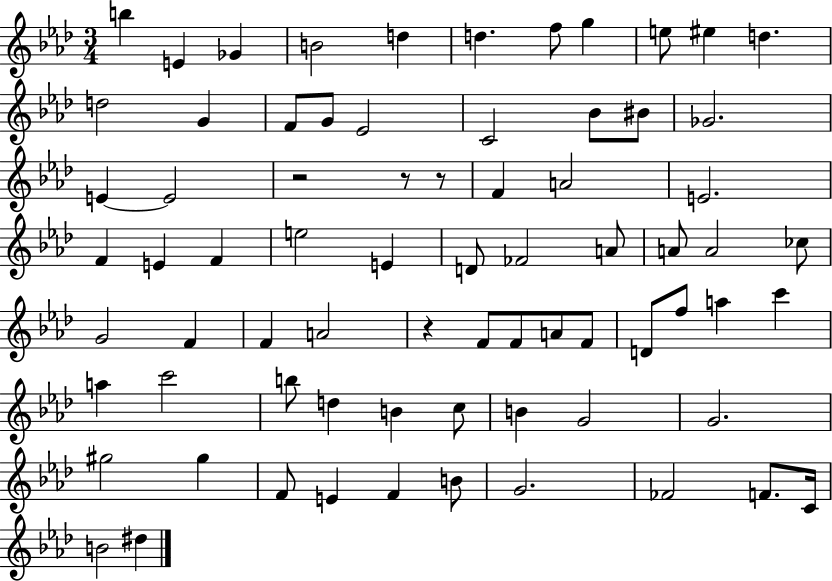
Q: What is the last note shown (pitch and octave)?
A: D#5